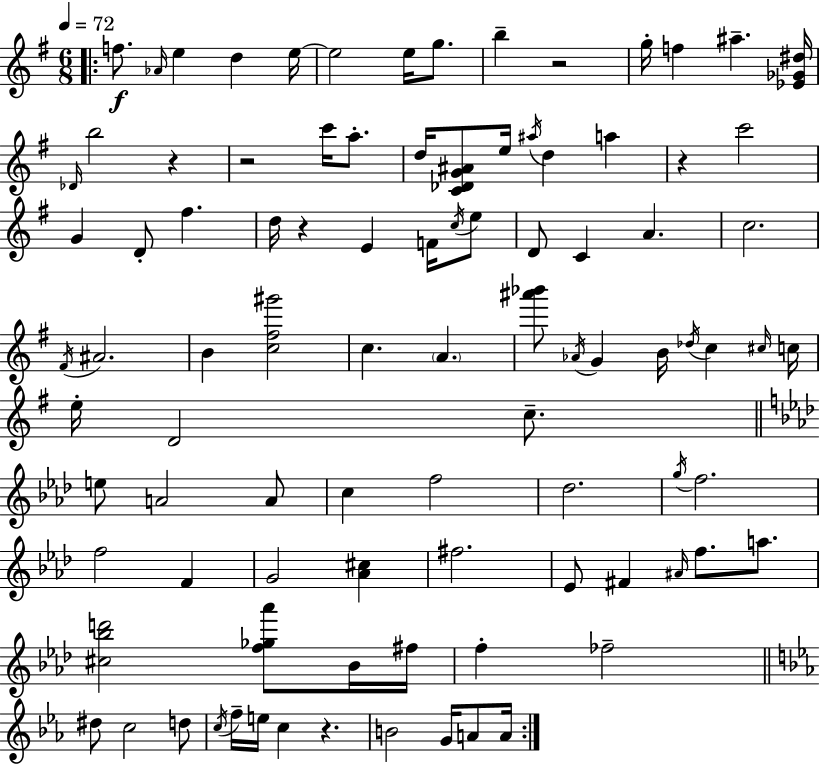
{
  \clef treble
  \numericTimeSignature
  \time 6/8
  \key e \minor
  \tempo 4 = 72
  \repeat volta 2 { \bar ".|:" f''8.\f \grace { aes'16 } e''4 d''4 e''16~ | e''2 e''16 g''8. | b''4-- r2 | g''16-. f''4 ais''4.-- <ees' ges' dis''>16 | \break \grace { des'16 } b''2 r4 | r2 c'''16 a''8.-. | d''16 <c' des' g' ais'>8 e''16 \acciaccatura { ais''16 } d''4 a''4 | r4 c'''2 | \break g'4 d'8-. fis''4. | d''16 r4 e'4 f'16 \acciaccatura { c''16 } e''8 | d'8 c'4 a'4. | c''2. | \break \acciaccatura { fis'16 } ais'2. | b'4 <c'' fis'' gis'''>2 | c''4. \parenthesize a'4. | <ais''' bes'''>8 \acciaccatura { aes'16 } g'4 b'16 \acciaccatura { des''16 } c''4 \grace { cis''16 } c''16 | \break e''16-. d'2 c''8.-- | \bar "||" \break \key aes \major e''8 a'2 a'8 | c''4 f''2 | des''2. | \acciaccatura { g''16 } f''2. | \break f''2 f'4 | g'2 <aes' cis''>4 | fis''2. | ees'8 fis'4 \grace { ais'16 } f''8. a''8. | \break <cis'' bes'' d'''>2 <f'' ges'' aes'''>8 bes'16 fis''16 | f''4-. fes''2-- | \bar "||" \break \key c \minor dis''8 c''2 d''8 | \acciaccatura { c''16 } f''16-- e''16 c''4 r4. | b'2 g'16 a'8 a'16 | }
}